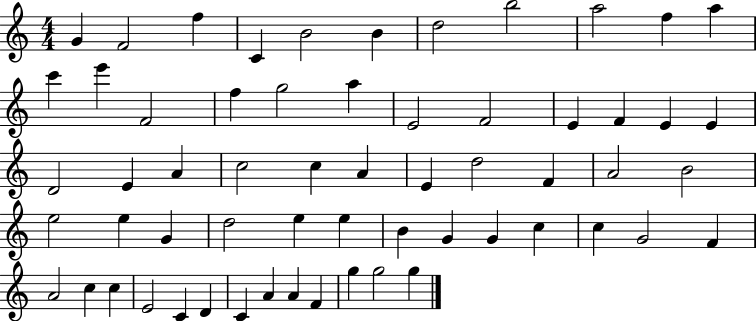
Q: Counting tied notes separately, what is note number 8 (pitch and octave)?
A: B5